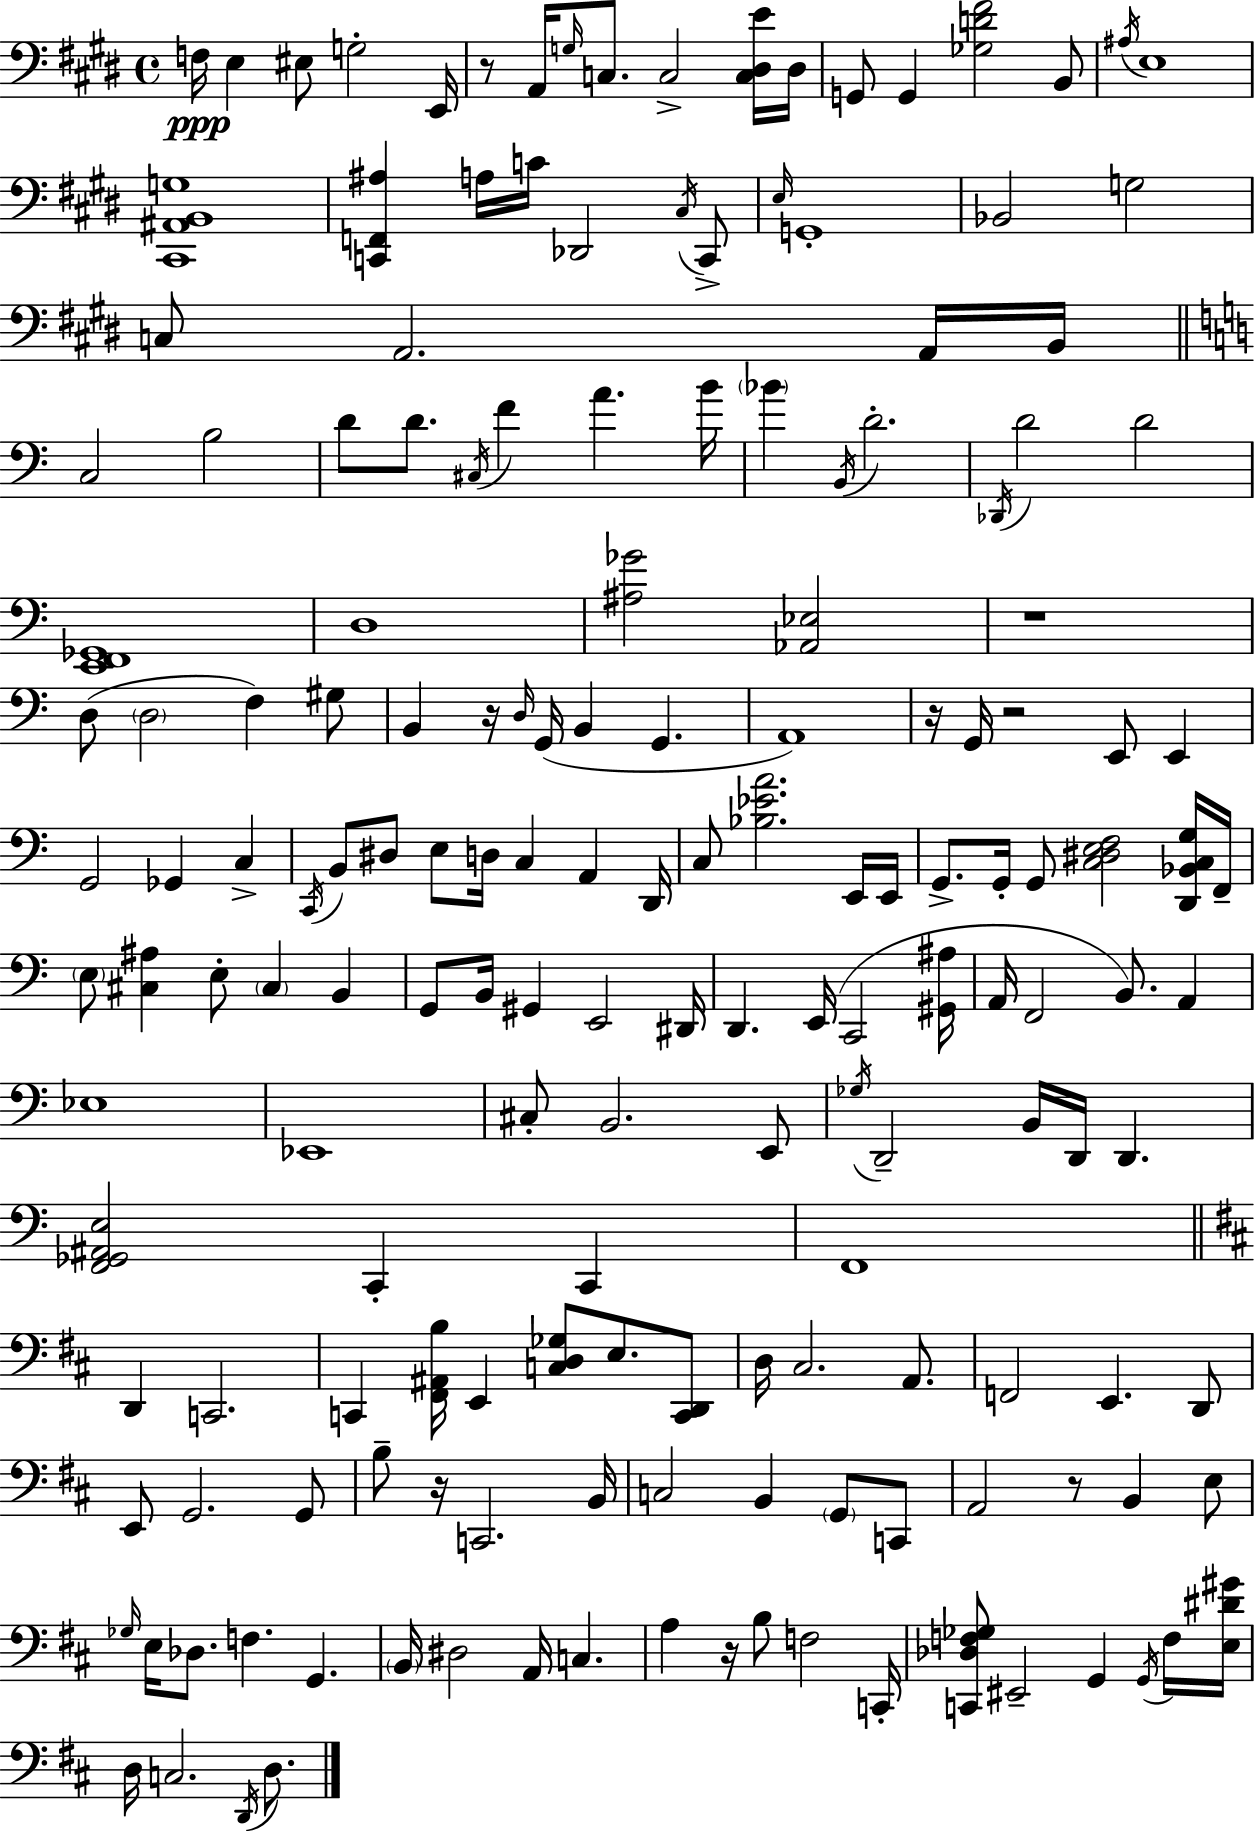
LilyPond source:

{
  \clef bass
  \time 4/4
  \defaultTimeSignature
  \key e \major
  f16\ppp e4 eis8 g2-. e,16 | r8 a,16 \grace { g16 } c8. c2-> <c dis e'>16 dis16 | g,8 g,4 <ges d' fis'>2 b,8 | \acciaccatura { ais16 } e1 | \break <cis, ais, b, g>1 | <c, f, ais>4 a16 c'16 des,2 \acciaccatura { cis16 } c,8-> | \grace { e16 } g,1-. | bes,2 g2 | \break c8 a,2. a,16 b,16 | \bar "||" \break \key c \major c2 b2 | d'8 d'8. \acciaccatura { cis16 } f'4 a'4. b'16 | \parenthesize bes'4 \acciaccatura { b,16 } d'2.-. | \acciaccatura { des,16 } d'2 d'2 | \break <e, f, ges,>1 | d1 | <ais ges'>2 <aes, ees>2 | r1 | \break d8( \parenthesize d2 f4) gis8 | b,4 r16 \grace { d16 } g,16( b,4 g,4. | a,1) | r16 g,16 r2 e,8 e,4 | \break g,2 ges,4 c4-> | \acciaccatura { c,16 } b,8 dis8 e8 d16 c4 a,4 d,16 | c8 <bes ees' a'>2. e,16 e,16 | g,8.-> g,16-. g,8 <c dis e f>2 <d, bes, c g>16 f,16-- | \break \parenthesize e8 <cis ais>4 e8-. \parenthesize cis4 b,4 | g,8 b,16 gis,4 e,2 dis,16 | d,4. e,16( c,2 <gis, ais>16 | a,16 f,2 b,8.) a,4 | \break ees1 | ees,1 | cis8-. b,2. e,8 | \acciaccatura { ges16 } d,2-- b,16 d,16 d,4. | \break <f, ges, ais, e>2 c,4-. c,4 | f,1 | \bar "||" \break \key d \major d,4 c,2. | c,4 <fis, ais, b>16 e,4 <c d ges>8 e8. <c, d,>8 | d16 cis2. a,8. | f,2 e,4. d,8 | \break e,8 g,2. g,8 | b8-- r16 c,2. b,16 | c2 b,4 \parenthesize g,8 c,8 | a,2 r8 b,4 e8 | \break \grace { ges16 } e16 des8. f4. g,4. | \parenthesize b,16 dis2 a,16 c4. | a4 r16 b8 f2 c,16-. | <c, des f ges>8 eis,2-- g,4 \acciaccatura { g,16 } f16 <e dis' gis'>16 | \break d16 c2. \acciaccatura { d,16 } d8. | \bar "|."
}